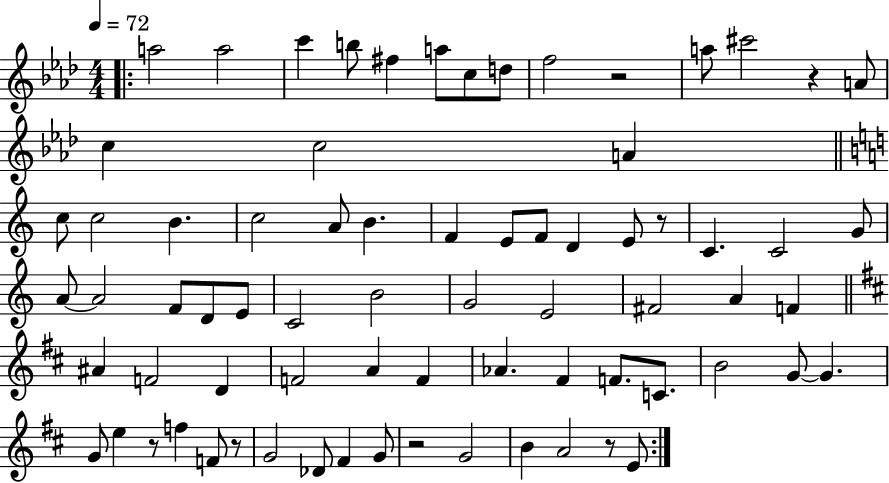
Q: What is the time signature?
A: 4/4